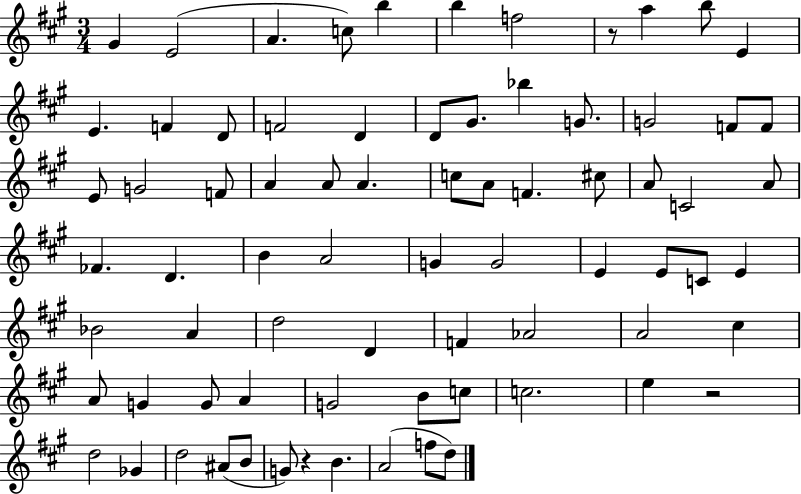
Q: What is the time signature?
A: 3/4